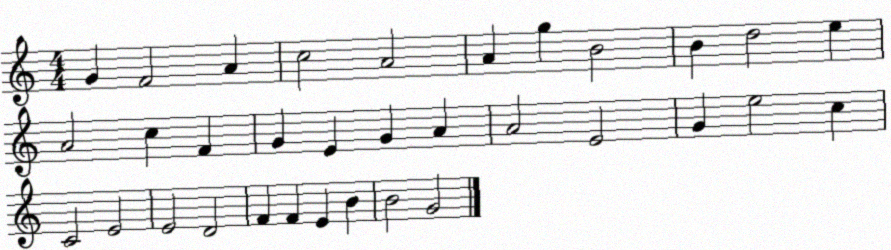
X:1
T:
M:4/4
L:1/8
K:C
G2 F4 A2 | c4 A4 | A2 g2 B4 | B2 d4 e2 |
A4 c2 F2 | G2 E2 G2 A2 | A4 E4 | G2 e4 c2 |
C4 E4 | E4 D4 | F2 F2 E2 B2 | B4 G4 |]